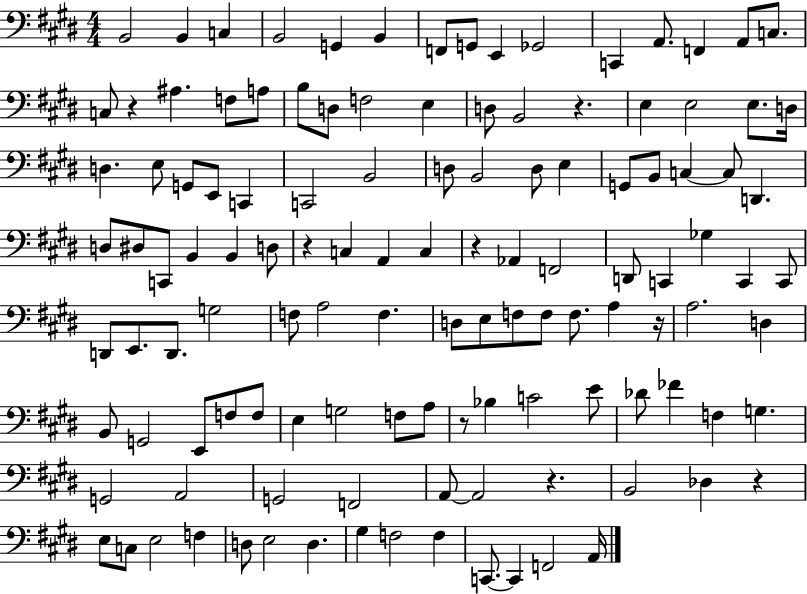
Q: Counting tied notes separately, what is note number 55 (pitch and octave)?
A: Ab2